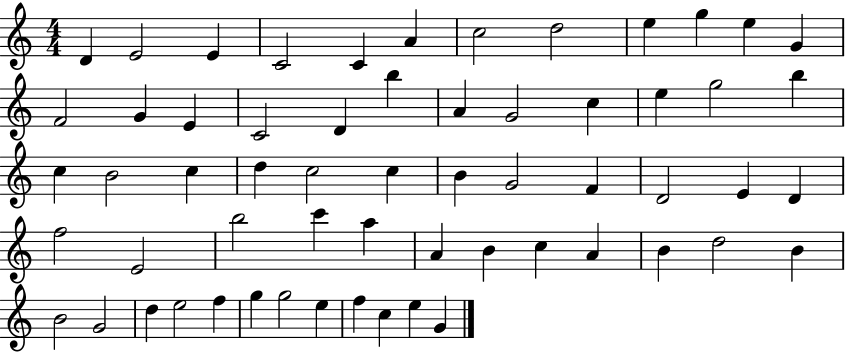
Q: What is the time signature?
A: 4/4